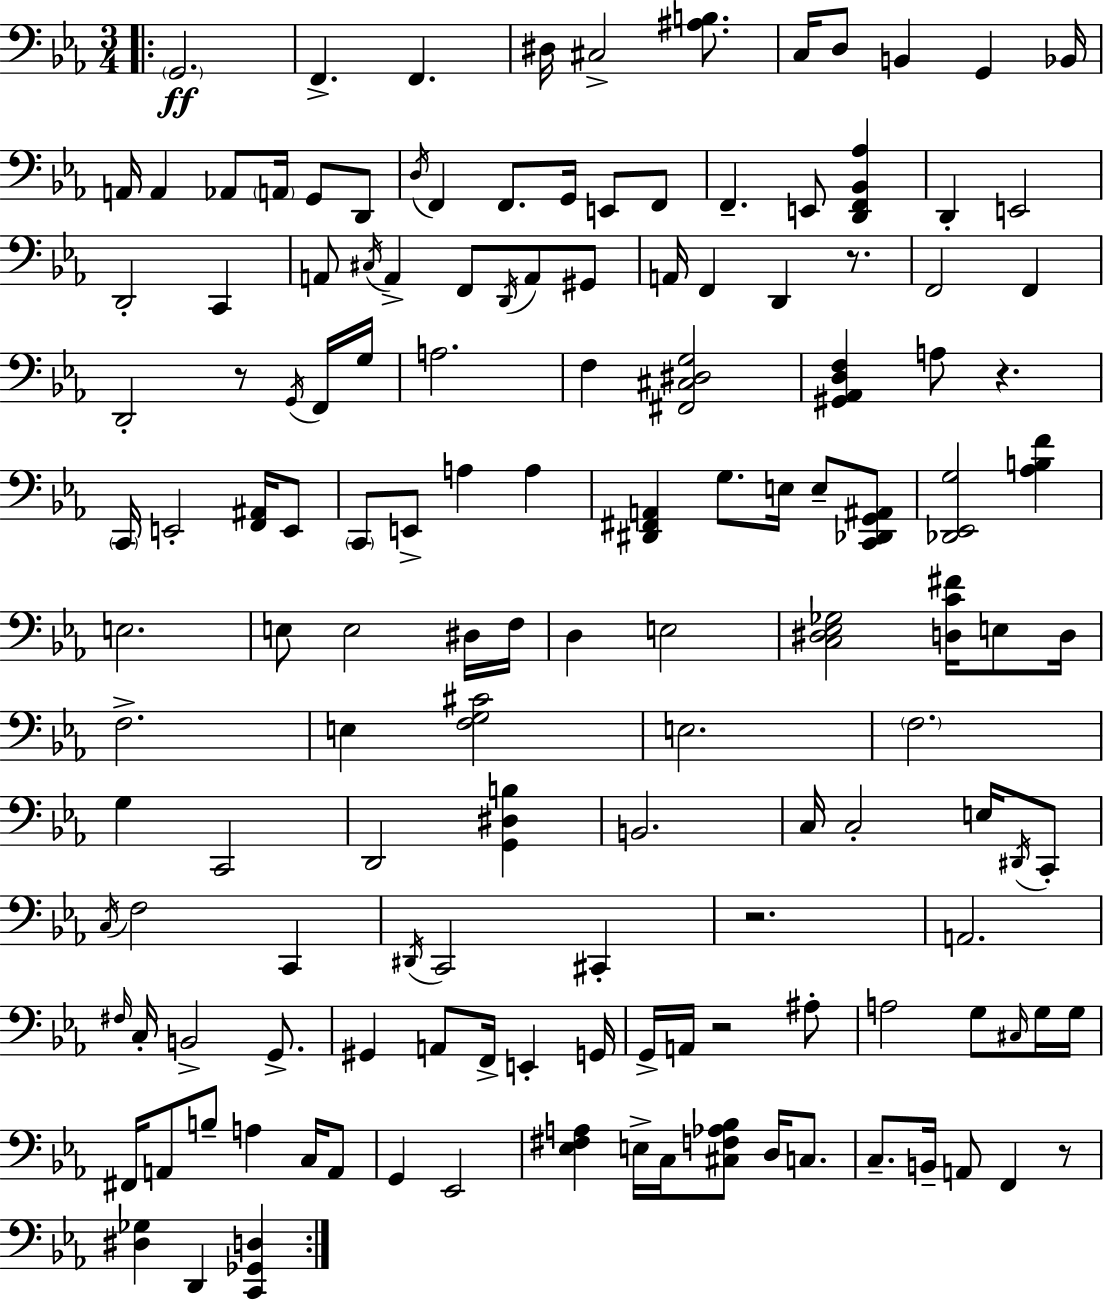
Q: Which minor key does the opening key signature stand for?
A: C minor